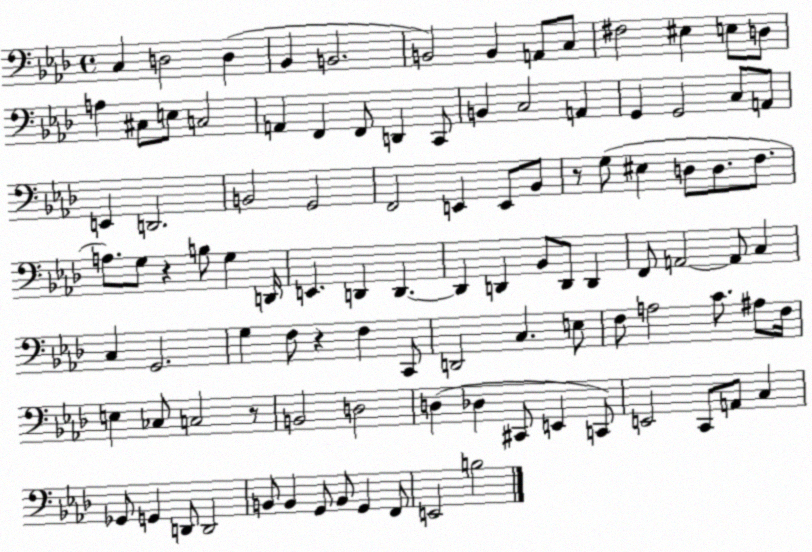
X:1
T:
M:C
L:1/8
K:Ab clef=bass
C,2 =D,4 (=D,2 | B,,2 =B,,6 | =B,,4) =B,,2 =A,, C, | ^F,4 ^E,2 =E, =D, |
=A,2 ^C, =E, =C,4 | =A,,2 F,,2 F,, =D,,2 C,, | =B,,2 C,4 =A,,2 | G,,2 G,,4 C, =A,, |
=E,,2 =D,,6 | =B,,4 G,,4 | F,,4 =E,,2 =E,, B,, | z (G, ^E,2 =D, =D,3/2 F,3/2 |
=A,3/2) G, z2 =B, G,2 =D,,/2 | =E,,3 =D,,2 =D,,3- | =D,,2 =D,,2 B,, =D,, =D,,2 | F,, =A,,4- =A,, C,2 |
C,2 G,,6 | G,2 F, z2 F,2 C,, | =D,,4 C,3 =E, | F, =A,4 C3/2 ^A, F,/2 |
=E,2 _C, =C,4 z | =B,,4 =D,4 | (=D,2 _D,2 ^C,, =E,,2 =C,,) | =E,,4 C,, =A,, C,2 |
_G,, =G,,2 =D,, =D,,4 | =B,, =B,,2 G,, =B,, G,,2 F,, | =E,,4 =B,4 |]